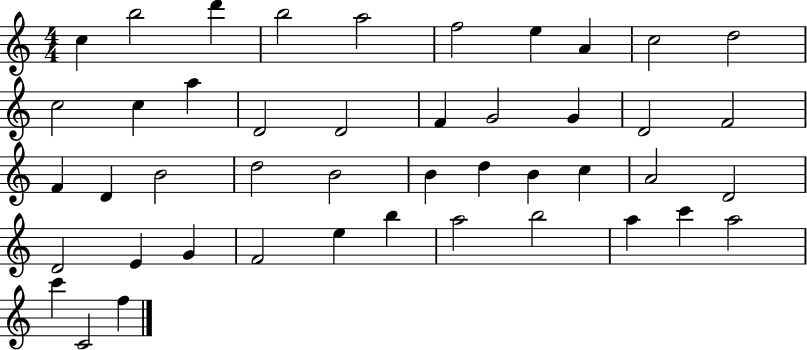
{
  \clef treble
  \numericTimeSignature
  \time 4/4
  \key c \major
  c''4 b''2 d'''4 | b''2 a''2 | f''2 e''4 a'4 | c''2 d''2 | \break c''2 c''4 a''4 | d'2 d'2 | f'4 g'2 g'4 | d'2 f'2 | \break f'4 d'4 b'2 | d''2 b'2 | b'4 d''4 b'4 c''4 | a'2 d'2 | \break d'2 e'4 g'4 | f'2 e''4 b''4 | a''2 b''2 | a''4 c'''4 a''2 | \break c'''4 c'2 f''4 | \bar "|."
}